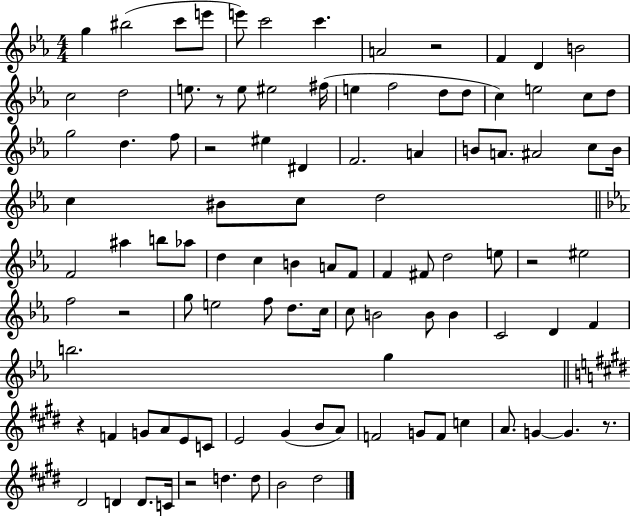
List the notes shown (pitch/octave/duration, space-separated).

G5/q B#5/h C6/e E6/e E6/e C6/h C6/q. A4/h R/h F4/q D4/q B4/h C5/h D5/h E5/e. R/e E5/e E#5/h F#5/s E5/q F5/h D5/e D5/e C5/q E5/h C5/e D5/e G5/h D5/q. F5/e R/h E#5/q D#4/q F4/h. A4/q B4/e A4/e. A#4/h C5/e B4/s C5/q B#4/e C5/e D5/h F4/h A#5/q B5/e Ab5/e D5/q C5/q B4/q A4/e F4/e F4/q F#4/e D5/h E5/e R/h E#5/h F5/h R/h G5/e E5/h F5/e D5/e. C5/s C5/e B4/h B4/e B4/q C4/h D4/q F4/q B5/h. G5/q R/q F4/q G4/e A4/e E4/e C4/e E4/h G#4/q B4/e A4/e F4/h G4/e F4/e C5/q A4/e. G4/q G4/q. R/e. D#4/h D4/q D4/e. C4/s R/h D5/q. D5/e B4/h D#5/h